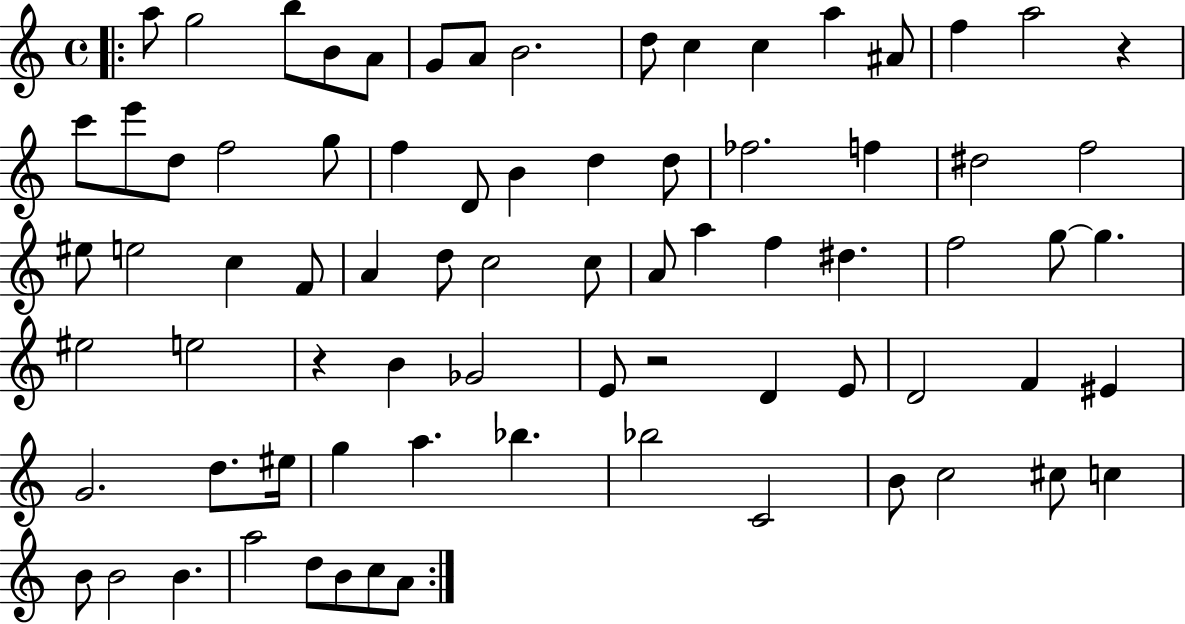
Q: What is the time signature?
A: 4/4